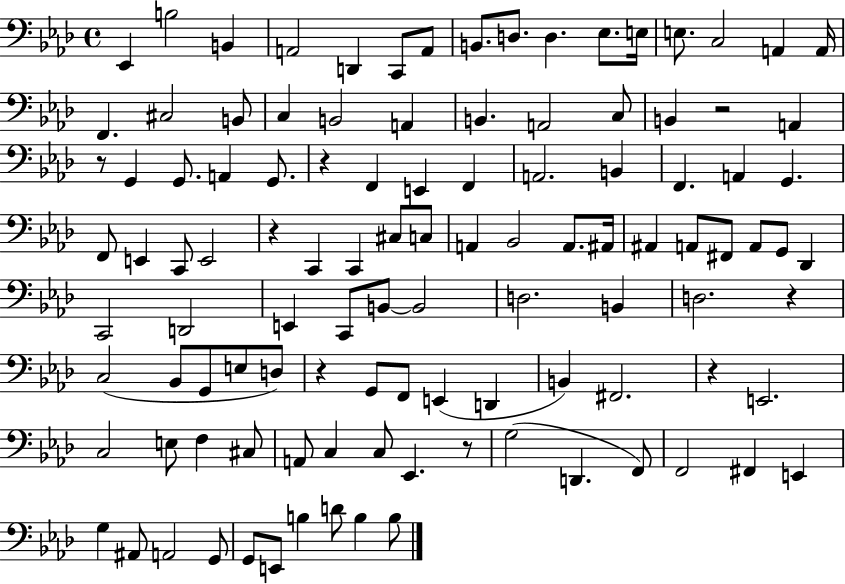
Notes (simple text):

Eb2/q B3/h B2/q A2/h D2/q C2/e A2/e B2/e. D3/e. D3/q. Eb3/e. E3/s E3/e. C3/h A2/q A2/s F2/q. C#3/h B2/e C3/q B2/h A2/q B2/q. A2/h C3/e B2/q R/h A2/q R/e G2/q G2/e. A2/q G2/e. R/q F2/q E2/q F2/q A2/h. B2/q F2/q. A2/q G2/q. F2/e E2/q C2/e E2/h R/q C2/q C2/q C#3/e C3/e A2/q Bb2/h A2/e. A#2/s A#2/q A2/e F#2/e A2/e G2/e Db2/q C2/h D2/h E2/q C2/e B2/e B2/h D3/h. B2/q D3/h. R/q C3/h Bb2/e G2/e E3/e D3/e R/q G2/e F2/e E2/q D2/q B2/q F#2/h. R/q E2/h. C3/h E3/e F3/q C#3/e A2/e C3/q C3/e Eb2/q. R/e G3/h D2/q. F2/e F2/h F#2/q E2/q G3/q A#2/e A2/h G2/e G2/e E2/e B3/q D4/e B3/q B3/e